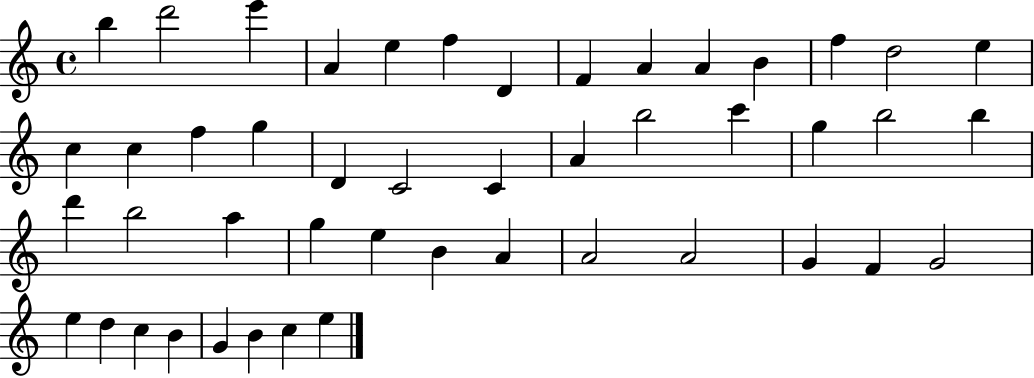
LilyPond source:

{
  \clef treble
  \time 4/4
  \defaultTimeSignature
  \key c \major
  b''4 d'''2 e'''4 | a'4 e''4 f''4 d'4 | f'4 a'4 a'4 b'4 | f''4 d''2 e''4 | \break c''4 c''4 f''4 g''4 | d'4 c'2 c'4 | a'4 b''2 c'''4 | g''4 b''2 b''4 | \break d'''4 b''2 a''4 | g''4 e''4 b'4 a'4 | a'2 a'2 | g'4 f'4 g'2 | \break e''4 d''4 c''4 b'4 | g'4 b'4 c''4 e''4 | \bar "|."
}